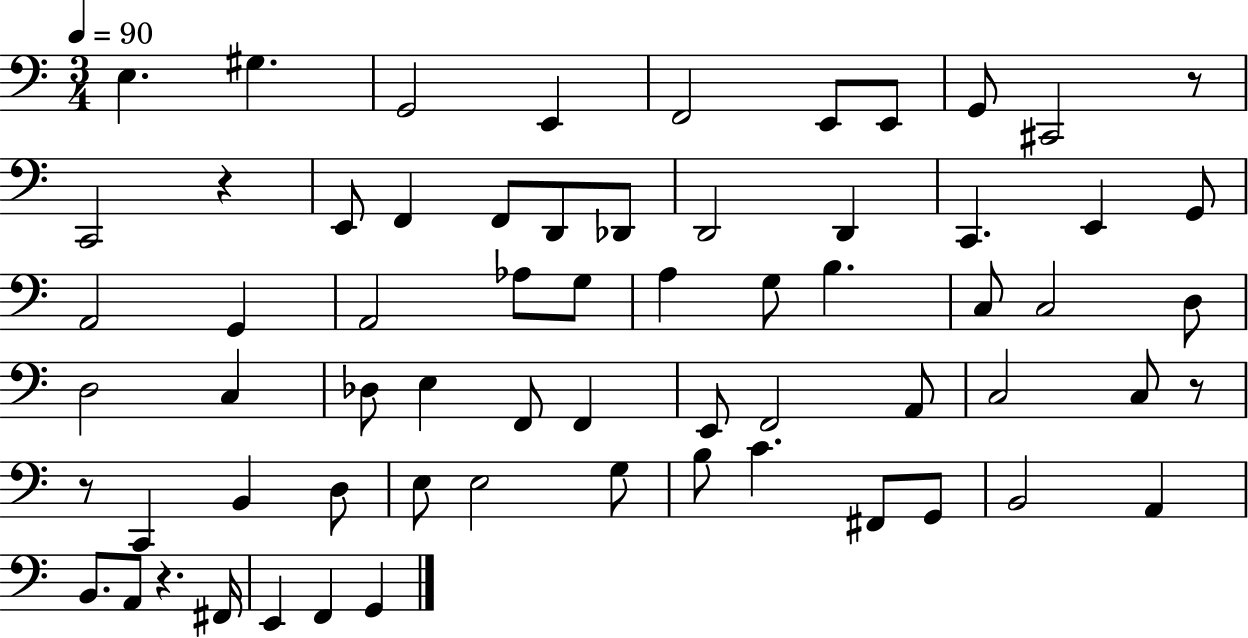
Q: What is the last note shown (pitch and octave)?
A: G2